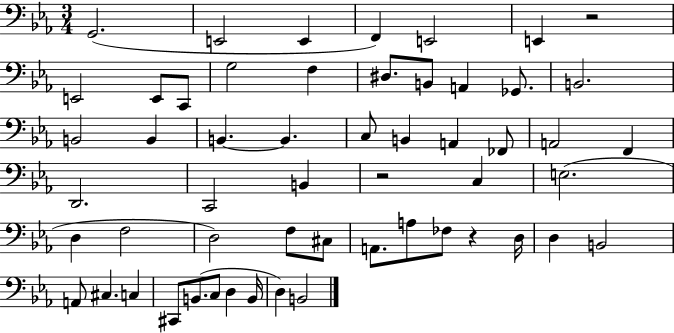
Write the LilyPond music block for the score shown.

{
  \clef bass
  \numericTimeSignature
  \time 3/4
  \key ees \major
  g,2.( | e,2 e,4 | f,4) e,2 | e,4 r2 | \break e,2 e,8 c,8 | g2 f4 | dis8. b,8 a,4 ges,8. | b,2. | \break b,2 b,4 | b,4.~ b,4. | c8 b,4 a,4 fes,8 | a,2 f,4 | \break d,2. | c,2 b,4 | r2 c4 | e2.( | \break d4 f2 | d2) f8 cis8 | a,8. a8 fes8 r4 d16 | d4 b,2 | \break a,8 cis4. c4 | cis,8 b,8.( c8 d4 b,16 | d4) b,2 | \bar "|."
}